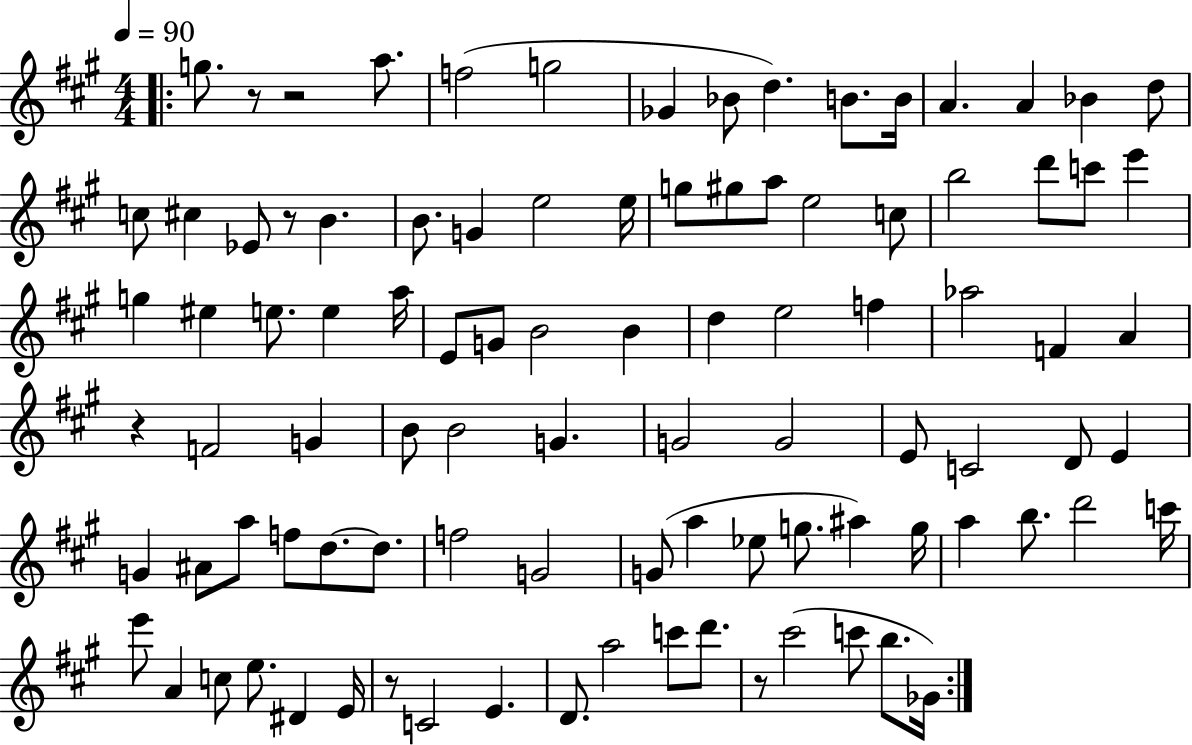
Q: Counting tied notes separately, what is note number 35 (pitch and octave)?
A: A5